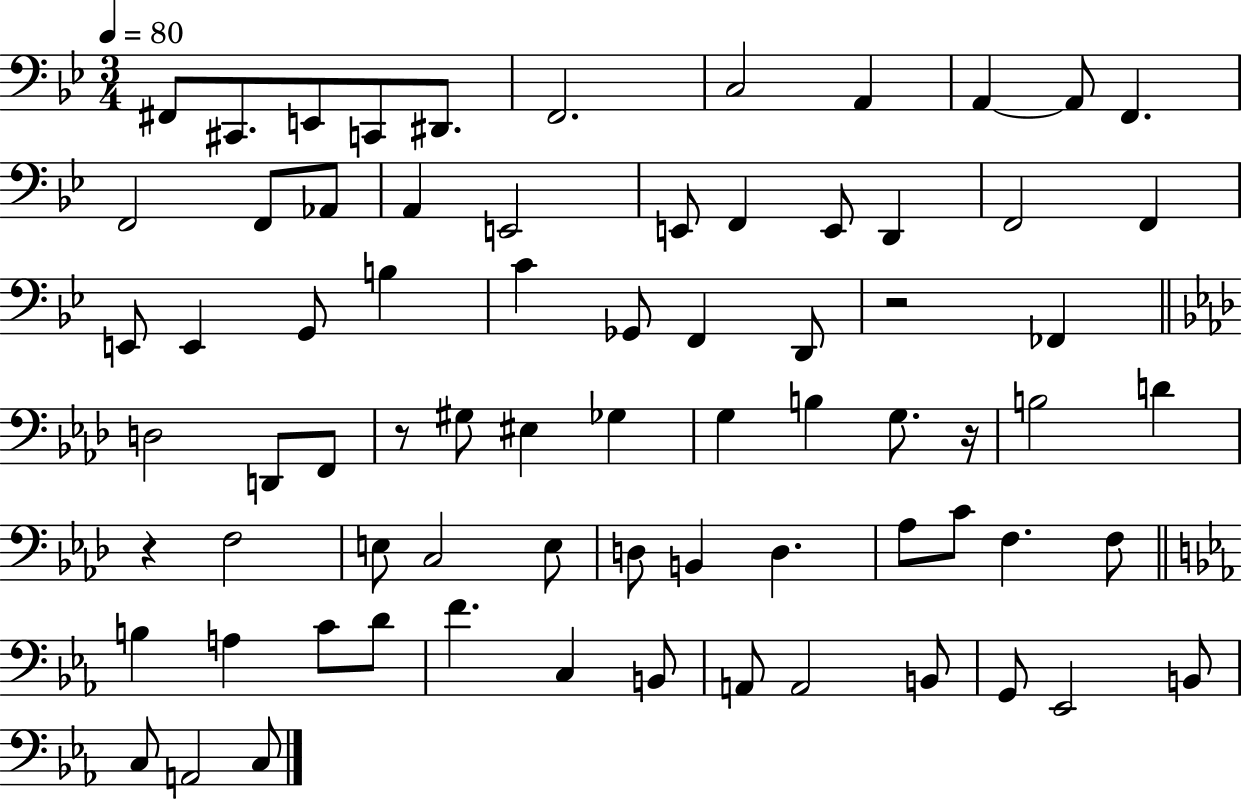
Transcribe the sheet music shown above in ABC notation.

X:1
T:
M:3/4
L:1/8
Q:1/4=80
K:Bb clef=bass
^F,, ^C,,3/2 =E,, =C,, ^D,,3/2 | F,,6 | C,4 A,,2 | A,,2- A,, F,,3 |
F,,4 F,, _A,, | A,,2 =E,,4 | =E,, F,,2 =E,, D,,2 | F,,4 F,,2 |
=E,, =E,,2 G,, =B,2 | C2 _G,, F,,2 D,, | z4 _F,,2 ||
K:Ab clef=bass
=D,4 =D,, F,, | z ^G, ^E,2 _G,2 | G,2 =B,2 G,3/2 z/2 | =B,4 =D2 |
z2 F,4 | =E, C,4 =E, | =D, =B,,2 =D,3 | A, C F,3 F, ||
K:Eb clef=bass
=B,2 =A,2 C D | F3 C,2 =B,, | =A,, =A,,4 =B,, | G,, E,,4 =B,, |
C, =A,,4 C, |]